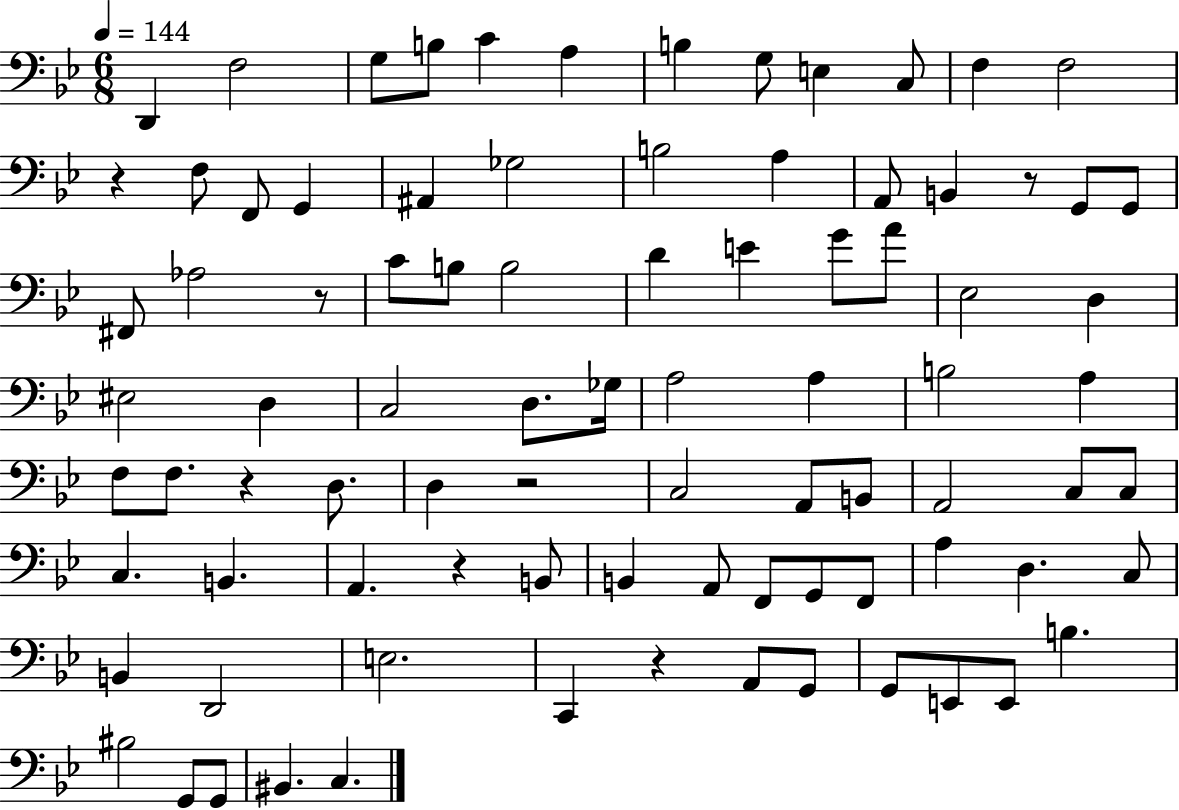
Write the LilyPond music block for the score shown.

{
  \clef bass
  \numericTimeSignature
  \time 6/8
  \key bes \major
  \tempo 4 = 144
  d,4 f2 | g8 b8 c'4 a4 | b4 g8 e4 c8 | f4 f2 | \break r4 f8 f,8 g,4 | ais,4 ges2 | b2 a4 | a,8 b,4 r8 g,8 g,8 | \break fis,8 aes2 r8 | c'8 b8 b2 | d'4 e'4 g'8 a'8 | ees2 d4 | \break eis2 d4 | c2 d8. ges16 | a2 a4 | b2 a4 | \break f8 f8. r4 d8. | d4 r2 | c2 a,8 b,8 | a,2 c8 c8 | \break c4. b,4. | a,4. r4 b,8 | b,4 a,8 f,8 g,8 f,8 | a4 d4. c8 | \break b,4 d,2 | e2. | c,4 r4 a,8 g,8 | g,8 e,8 e,8 b4. | \break bis2 g,8 g,8 | bis,4. c4. | \bar "|."
}